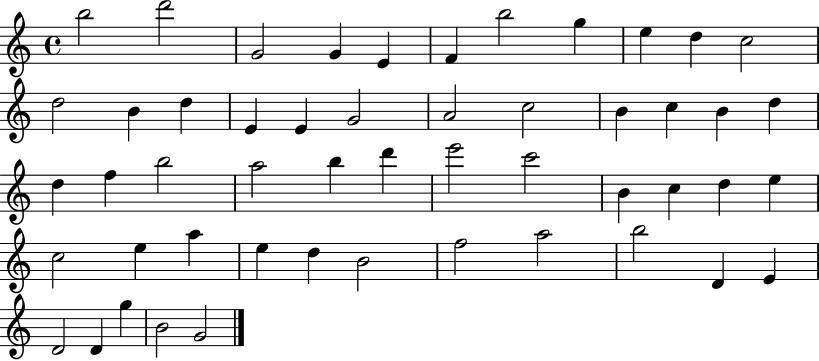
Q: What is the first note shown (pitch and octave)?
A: B5